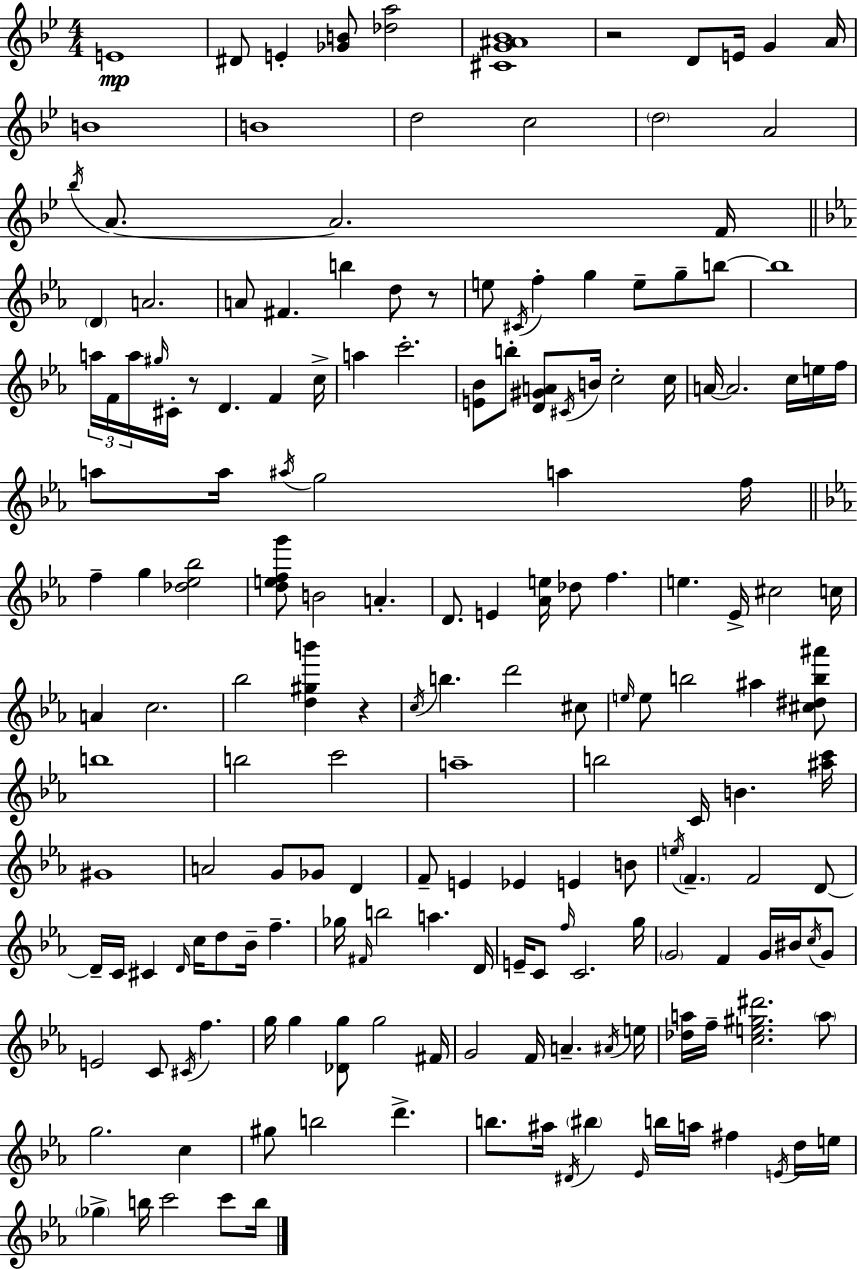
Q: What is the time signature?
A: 4/4